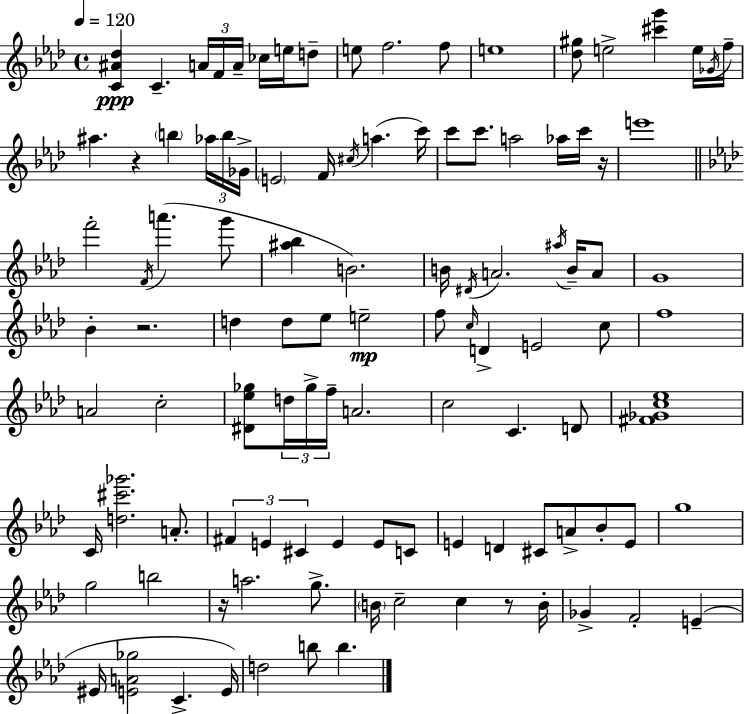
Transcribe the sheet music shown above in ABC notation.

X:1
T:
M:C
L:1/8
Q:1/4=120
K:Ab
!ppp![C^Ad]2 !tenuto!C3 (3=A/2 F/2 !tenuto!=A/2 _c/2 =e/2 !tenuto!=d | =e f6 f | =e8 | [d^g] !accent!=e4 [^c'=g']2 =e/2 {/_G/2} !tenuto!f/2 |
^a3 z2 =b2 (3_a/2 =b/2 !accent!_G/2 | =E4 F/2 {/^c/2} (=a3 =c'/2) | c' c'3/2 =a4 _a/2 c'/2 z/2 | =e'8 ||
K:Ab
.f'4 {/F/2} (=a'3 g' | [^ab]2 =B6) | =B/2 {/^D/2} =A6 {/^a/2} !tenuto!=B/2 =A | G8 |
.B2 z6 | =d2 =d e !mp!!tenuto!=e4 | f {c/2} !accent!=D2 =E4 c | f8 |
=A4 .c4 | [^De_g] (3=d/2 !accent!_g/2 !tenuto!f/2 =A6 | c4 C3 =D | [^F_Gce]8 |
C/2 [=d^c'_g']6 .=A3/2 | (3^F2 =E2 ^C2 =E2 =E =C | =E2 =D2 ^C !accent!=A .B =E | g8 |
g4 =b4 | z/2 =a6 !accent!g3/2 | =B/2 !tenuto!c4 c2 z .=B/2 | !accent!_G2 .F4 (!tenuto!=E2 |
^E/2 [=E=A_g]4 !accent!C3 =E/2) | =d4 =b =b3 |]